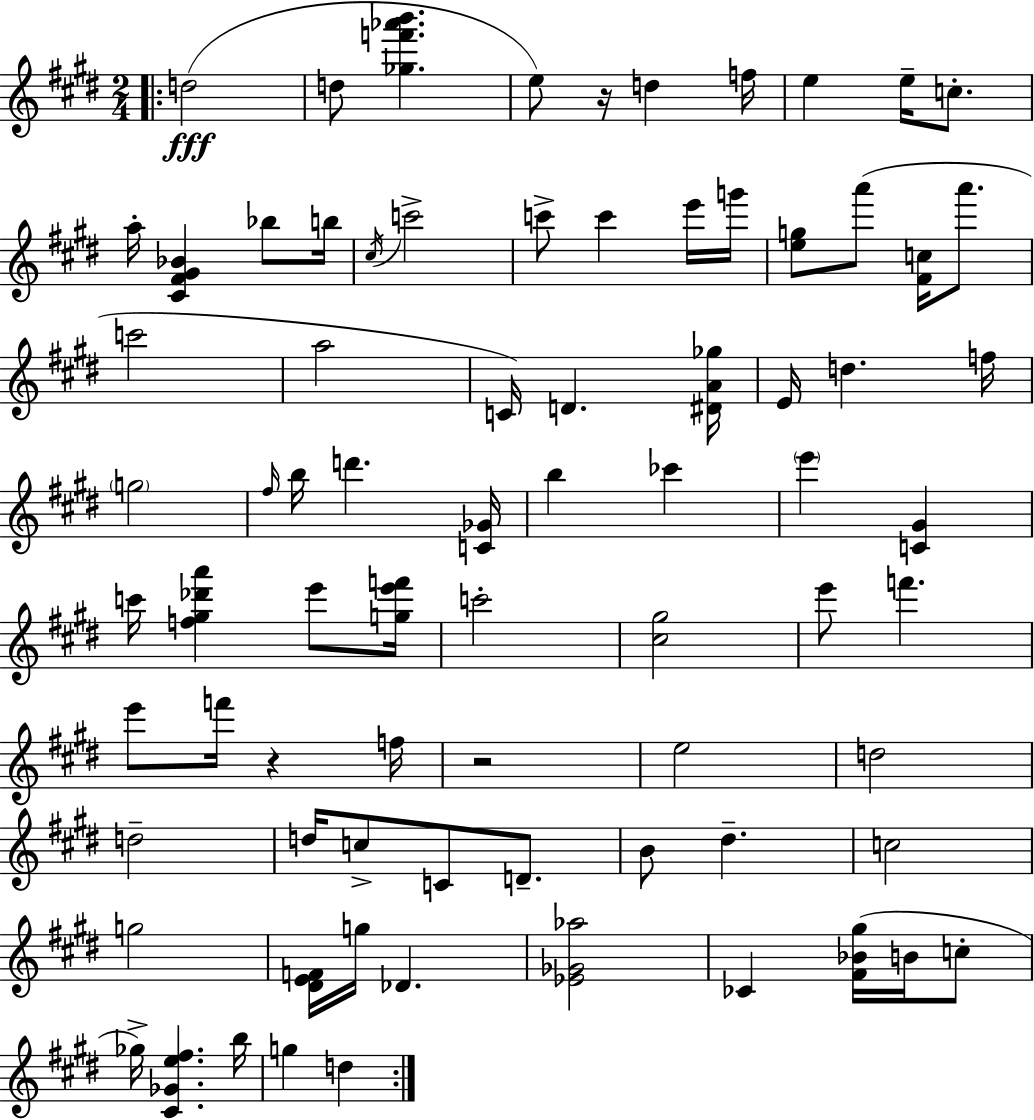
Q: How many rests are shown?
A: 3